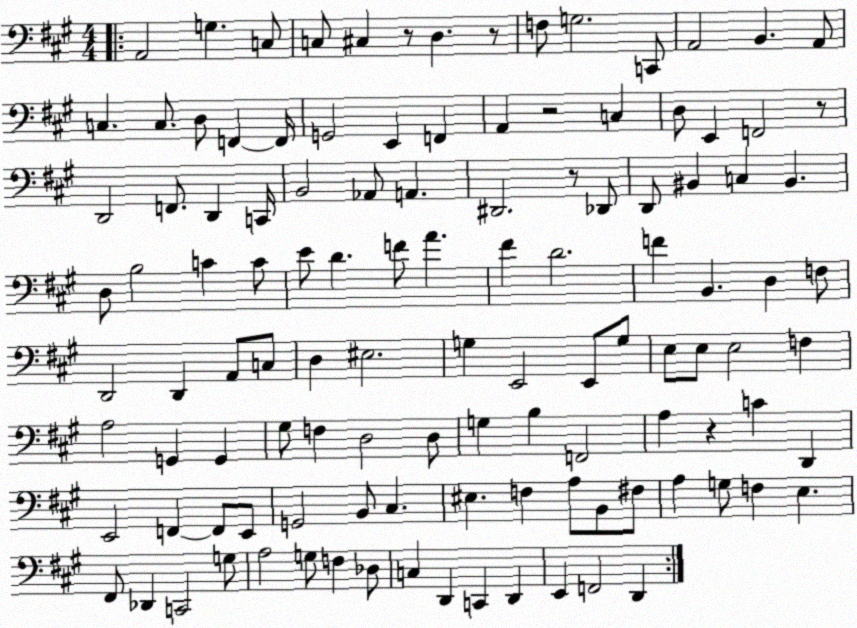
X:1
T:
M:4/4
L:1/8
K:A clef=bass
|: A,,4 =G,3 =C, | =C, ^C,2 z D,3 z | =F, =G,6 =C,, | A,,4 B,,3 A,, |
=C,3 =C,3/2 D, =F,,2- =F,,/2 | =G,,4 E,,2 =F,,2 | A,,2 z4 =C,2 | D, E,,2 =F,,4 z |
D,,4 =F,,3/2 D,,2 =C,,/2 | B,,4 _A,, =A,,3 | ^D,,6 z _D,, | D,, ^B,,2 =C,2 ^B,,3 |
D, B,4 =C2 =C | E D3 =F A3 | F2 D6 | =F2 B,,3 D,2 =F, |
D,,4 D,,2 A,, =C, | D,2 ^E,6 | =G,2 E,,4 E,, =G, | E, E, E,4 =F,2 |
A,4 =G,,2 =G,,2 | G, =F,2 D,4 D, | =G,2 B,2 =F,,4 | A,2 z2 =C2 D,,2 |
E,,4 =F,,2- =F,, E,, | =G,,4 B,, C,3 | ^E,3 =F,2 A, B,, ^F, | A,2 =G, =F,2 E,3 |
F,, _D,,2 =C,,4 =G, | A,4 =G, =F,2 _D, | =C,2 D,,2 =C,,2 D,,2 | E,,2 =F,,4 D,,2 :|